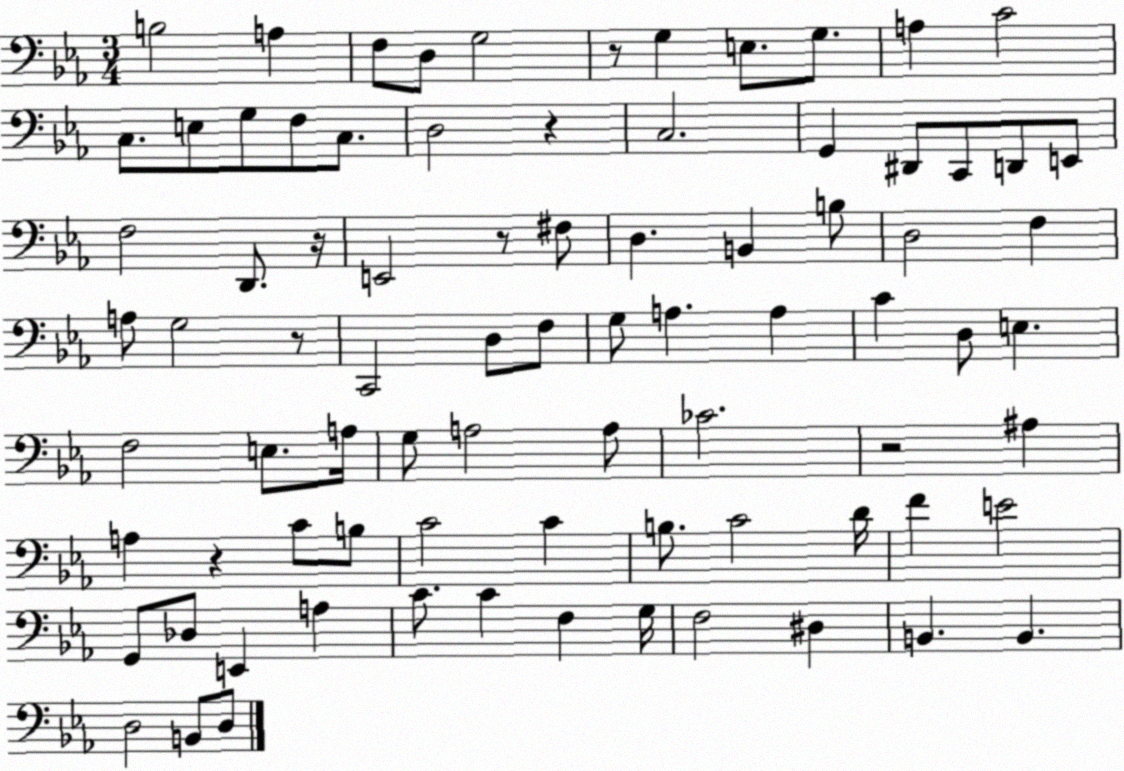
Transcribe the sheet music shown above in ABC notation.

X:1
T:
M:3/4
L:1/8
K:Eb clef=bass
=B,4 =A,2 | F, D, G,4 | z G,2 =E,3/2 G,3/2 | =A,2 C4 |
C,3/2 =E, G, F, C,3/2 | D,4 z2 | C,6 | G,,2 ^D,, C,, =D,, =E,, |
F,4 D,,3/2 z/2 | =E,,4 z ^F, | D,3 =B,,2 =B, | D,4 F,2 |
=A, G,4 z | C,,4 D, F, | G, =A,3 =A,2 | C2 D, =E,3 |
F,4 =E,3/2 =A,/2 | G, =A,4 =A, | _C6 | z4 ^A,2 |
=A,2 z2 C =B, | C4 C2 | =B,3/2 C4 D/2 | F2 =E4 |
G,, _D, =E,,2 =A,2 | C3/2 C2 F,2 G,/2 | F,4 ^D,2 | =B,,3 =B,,3 |
D,4 =B,, D, |]